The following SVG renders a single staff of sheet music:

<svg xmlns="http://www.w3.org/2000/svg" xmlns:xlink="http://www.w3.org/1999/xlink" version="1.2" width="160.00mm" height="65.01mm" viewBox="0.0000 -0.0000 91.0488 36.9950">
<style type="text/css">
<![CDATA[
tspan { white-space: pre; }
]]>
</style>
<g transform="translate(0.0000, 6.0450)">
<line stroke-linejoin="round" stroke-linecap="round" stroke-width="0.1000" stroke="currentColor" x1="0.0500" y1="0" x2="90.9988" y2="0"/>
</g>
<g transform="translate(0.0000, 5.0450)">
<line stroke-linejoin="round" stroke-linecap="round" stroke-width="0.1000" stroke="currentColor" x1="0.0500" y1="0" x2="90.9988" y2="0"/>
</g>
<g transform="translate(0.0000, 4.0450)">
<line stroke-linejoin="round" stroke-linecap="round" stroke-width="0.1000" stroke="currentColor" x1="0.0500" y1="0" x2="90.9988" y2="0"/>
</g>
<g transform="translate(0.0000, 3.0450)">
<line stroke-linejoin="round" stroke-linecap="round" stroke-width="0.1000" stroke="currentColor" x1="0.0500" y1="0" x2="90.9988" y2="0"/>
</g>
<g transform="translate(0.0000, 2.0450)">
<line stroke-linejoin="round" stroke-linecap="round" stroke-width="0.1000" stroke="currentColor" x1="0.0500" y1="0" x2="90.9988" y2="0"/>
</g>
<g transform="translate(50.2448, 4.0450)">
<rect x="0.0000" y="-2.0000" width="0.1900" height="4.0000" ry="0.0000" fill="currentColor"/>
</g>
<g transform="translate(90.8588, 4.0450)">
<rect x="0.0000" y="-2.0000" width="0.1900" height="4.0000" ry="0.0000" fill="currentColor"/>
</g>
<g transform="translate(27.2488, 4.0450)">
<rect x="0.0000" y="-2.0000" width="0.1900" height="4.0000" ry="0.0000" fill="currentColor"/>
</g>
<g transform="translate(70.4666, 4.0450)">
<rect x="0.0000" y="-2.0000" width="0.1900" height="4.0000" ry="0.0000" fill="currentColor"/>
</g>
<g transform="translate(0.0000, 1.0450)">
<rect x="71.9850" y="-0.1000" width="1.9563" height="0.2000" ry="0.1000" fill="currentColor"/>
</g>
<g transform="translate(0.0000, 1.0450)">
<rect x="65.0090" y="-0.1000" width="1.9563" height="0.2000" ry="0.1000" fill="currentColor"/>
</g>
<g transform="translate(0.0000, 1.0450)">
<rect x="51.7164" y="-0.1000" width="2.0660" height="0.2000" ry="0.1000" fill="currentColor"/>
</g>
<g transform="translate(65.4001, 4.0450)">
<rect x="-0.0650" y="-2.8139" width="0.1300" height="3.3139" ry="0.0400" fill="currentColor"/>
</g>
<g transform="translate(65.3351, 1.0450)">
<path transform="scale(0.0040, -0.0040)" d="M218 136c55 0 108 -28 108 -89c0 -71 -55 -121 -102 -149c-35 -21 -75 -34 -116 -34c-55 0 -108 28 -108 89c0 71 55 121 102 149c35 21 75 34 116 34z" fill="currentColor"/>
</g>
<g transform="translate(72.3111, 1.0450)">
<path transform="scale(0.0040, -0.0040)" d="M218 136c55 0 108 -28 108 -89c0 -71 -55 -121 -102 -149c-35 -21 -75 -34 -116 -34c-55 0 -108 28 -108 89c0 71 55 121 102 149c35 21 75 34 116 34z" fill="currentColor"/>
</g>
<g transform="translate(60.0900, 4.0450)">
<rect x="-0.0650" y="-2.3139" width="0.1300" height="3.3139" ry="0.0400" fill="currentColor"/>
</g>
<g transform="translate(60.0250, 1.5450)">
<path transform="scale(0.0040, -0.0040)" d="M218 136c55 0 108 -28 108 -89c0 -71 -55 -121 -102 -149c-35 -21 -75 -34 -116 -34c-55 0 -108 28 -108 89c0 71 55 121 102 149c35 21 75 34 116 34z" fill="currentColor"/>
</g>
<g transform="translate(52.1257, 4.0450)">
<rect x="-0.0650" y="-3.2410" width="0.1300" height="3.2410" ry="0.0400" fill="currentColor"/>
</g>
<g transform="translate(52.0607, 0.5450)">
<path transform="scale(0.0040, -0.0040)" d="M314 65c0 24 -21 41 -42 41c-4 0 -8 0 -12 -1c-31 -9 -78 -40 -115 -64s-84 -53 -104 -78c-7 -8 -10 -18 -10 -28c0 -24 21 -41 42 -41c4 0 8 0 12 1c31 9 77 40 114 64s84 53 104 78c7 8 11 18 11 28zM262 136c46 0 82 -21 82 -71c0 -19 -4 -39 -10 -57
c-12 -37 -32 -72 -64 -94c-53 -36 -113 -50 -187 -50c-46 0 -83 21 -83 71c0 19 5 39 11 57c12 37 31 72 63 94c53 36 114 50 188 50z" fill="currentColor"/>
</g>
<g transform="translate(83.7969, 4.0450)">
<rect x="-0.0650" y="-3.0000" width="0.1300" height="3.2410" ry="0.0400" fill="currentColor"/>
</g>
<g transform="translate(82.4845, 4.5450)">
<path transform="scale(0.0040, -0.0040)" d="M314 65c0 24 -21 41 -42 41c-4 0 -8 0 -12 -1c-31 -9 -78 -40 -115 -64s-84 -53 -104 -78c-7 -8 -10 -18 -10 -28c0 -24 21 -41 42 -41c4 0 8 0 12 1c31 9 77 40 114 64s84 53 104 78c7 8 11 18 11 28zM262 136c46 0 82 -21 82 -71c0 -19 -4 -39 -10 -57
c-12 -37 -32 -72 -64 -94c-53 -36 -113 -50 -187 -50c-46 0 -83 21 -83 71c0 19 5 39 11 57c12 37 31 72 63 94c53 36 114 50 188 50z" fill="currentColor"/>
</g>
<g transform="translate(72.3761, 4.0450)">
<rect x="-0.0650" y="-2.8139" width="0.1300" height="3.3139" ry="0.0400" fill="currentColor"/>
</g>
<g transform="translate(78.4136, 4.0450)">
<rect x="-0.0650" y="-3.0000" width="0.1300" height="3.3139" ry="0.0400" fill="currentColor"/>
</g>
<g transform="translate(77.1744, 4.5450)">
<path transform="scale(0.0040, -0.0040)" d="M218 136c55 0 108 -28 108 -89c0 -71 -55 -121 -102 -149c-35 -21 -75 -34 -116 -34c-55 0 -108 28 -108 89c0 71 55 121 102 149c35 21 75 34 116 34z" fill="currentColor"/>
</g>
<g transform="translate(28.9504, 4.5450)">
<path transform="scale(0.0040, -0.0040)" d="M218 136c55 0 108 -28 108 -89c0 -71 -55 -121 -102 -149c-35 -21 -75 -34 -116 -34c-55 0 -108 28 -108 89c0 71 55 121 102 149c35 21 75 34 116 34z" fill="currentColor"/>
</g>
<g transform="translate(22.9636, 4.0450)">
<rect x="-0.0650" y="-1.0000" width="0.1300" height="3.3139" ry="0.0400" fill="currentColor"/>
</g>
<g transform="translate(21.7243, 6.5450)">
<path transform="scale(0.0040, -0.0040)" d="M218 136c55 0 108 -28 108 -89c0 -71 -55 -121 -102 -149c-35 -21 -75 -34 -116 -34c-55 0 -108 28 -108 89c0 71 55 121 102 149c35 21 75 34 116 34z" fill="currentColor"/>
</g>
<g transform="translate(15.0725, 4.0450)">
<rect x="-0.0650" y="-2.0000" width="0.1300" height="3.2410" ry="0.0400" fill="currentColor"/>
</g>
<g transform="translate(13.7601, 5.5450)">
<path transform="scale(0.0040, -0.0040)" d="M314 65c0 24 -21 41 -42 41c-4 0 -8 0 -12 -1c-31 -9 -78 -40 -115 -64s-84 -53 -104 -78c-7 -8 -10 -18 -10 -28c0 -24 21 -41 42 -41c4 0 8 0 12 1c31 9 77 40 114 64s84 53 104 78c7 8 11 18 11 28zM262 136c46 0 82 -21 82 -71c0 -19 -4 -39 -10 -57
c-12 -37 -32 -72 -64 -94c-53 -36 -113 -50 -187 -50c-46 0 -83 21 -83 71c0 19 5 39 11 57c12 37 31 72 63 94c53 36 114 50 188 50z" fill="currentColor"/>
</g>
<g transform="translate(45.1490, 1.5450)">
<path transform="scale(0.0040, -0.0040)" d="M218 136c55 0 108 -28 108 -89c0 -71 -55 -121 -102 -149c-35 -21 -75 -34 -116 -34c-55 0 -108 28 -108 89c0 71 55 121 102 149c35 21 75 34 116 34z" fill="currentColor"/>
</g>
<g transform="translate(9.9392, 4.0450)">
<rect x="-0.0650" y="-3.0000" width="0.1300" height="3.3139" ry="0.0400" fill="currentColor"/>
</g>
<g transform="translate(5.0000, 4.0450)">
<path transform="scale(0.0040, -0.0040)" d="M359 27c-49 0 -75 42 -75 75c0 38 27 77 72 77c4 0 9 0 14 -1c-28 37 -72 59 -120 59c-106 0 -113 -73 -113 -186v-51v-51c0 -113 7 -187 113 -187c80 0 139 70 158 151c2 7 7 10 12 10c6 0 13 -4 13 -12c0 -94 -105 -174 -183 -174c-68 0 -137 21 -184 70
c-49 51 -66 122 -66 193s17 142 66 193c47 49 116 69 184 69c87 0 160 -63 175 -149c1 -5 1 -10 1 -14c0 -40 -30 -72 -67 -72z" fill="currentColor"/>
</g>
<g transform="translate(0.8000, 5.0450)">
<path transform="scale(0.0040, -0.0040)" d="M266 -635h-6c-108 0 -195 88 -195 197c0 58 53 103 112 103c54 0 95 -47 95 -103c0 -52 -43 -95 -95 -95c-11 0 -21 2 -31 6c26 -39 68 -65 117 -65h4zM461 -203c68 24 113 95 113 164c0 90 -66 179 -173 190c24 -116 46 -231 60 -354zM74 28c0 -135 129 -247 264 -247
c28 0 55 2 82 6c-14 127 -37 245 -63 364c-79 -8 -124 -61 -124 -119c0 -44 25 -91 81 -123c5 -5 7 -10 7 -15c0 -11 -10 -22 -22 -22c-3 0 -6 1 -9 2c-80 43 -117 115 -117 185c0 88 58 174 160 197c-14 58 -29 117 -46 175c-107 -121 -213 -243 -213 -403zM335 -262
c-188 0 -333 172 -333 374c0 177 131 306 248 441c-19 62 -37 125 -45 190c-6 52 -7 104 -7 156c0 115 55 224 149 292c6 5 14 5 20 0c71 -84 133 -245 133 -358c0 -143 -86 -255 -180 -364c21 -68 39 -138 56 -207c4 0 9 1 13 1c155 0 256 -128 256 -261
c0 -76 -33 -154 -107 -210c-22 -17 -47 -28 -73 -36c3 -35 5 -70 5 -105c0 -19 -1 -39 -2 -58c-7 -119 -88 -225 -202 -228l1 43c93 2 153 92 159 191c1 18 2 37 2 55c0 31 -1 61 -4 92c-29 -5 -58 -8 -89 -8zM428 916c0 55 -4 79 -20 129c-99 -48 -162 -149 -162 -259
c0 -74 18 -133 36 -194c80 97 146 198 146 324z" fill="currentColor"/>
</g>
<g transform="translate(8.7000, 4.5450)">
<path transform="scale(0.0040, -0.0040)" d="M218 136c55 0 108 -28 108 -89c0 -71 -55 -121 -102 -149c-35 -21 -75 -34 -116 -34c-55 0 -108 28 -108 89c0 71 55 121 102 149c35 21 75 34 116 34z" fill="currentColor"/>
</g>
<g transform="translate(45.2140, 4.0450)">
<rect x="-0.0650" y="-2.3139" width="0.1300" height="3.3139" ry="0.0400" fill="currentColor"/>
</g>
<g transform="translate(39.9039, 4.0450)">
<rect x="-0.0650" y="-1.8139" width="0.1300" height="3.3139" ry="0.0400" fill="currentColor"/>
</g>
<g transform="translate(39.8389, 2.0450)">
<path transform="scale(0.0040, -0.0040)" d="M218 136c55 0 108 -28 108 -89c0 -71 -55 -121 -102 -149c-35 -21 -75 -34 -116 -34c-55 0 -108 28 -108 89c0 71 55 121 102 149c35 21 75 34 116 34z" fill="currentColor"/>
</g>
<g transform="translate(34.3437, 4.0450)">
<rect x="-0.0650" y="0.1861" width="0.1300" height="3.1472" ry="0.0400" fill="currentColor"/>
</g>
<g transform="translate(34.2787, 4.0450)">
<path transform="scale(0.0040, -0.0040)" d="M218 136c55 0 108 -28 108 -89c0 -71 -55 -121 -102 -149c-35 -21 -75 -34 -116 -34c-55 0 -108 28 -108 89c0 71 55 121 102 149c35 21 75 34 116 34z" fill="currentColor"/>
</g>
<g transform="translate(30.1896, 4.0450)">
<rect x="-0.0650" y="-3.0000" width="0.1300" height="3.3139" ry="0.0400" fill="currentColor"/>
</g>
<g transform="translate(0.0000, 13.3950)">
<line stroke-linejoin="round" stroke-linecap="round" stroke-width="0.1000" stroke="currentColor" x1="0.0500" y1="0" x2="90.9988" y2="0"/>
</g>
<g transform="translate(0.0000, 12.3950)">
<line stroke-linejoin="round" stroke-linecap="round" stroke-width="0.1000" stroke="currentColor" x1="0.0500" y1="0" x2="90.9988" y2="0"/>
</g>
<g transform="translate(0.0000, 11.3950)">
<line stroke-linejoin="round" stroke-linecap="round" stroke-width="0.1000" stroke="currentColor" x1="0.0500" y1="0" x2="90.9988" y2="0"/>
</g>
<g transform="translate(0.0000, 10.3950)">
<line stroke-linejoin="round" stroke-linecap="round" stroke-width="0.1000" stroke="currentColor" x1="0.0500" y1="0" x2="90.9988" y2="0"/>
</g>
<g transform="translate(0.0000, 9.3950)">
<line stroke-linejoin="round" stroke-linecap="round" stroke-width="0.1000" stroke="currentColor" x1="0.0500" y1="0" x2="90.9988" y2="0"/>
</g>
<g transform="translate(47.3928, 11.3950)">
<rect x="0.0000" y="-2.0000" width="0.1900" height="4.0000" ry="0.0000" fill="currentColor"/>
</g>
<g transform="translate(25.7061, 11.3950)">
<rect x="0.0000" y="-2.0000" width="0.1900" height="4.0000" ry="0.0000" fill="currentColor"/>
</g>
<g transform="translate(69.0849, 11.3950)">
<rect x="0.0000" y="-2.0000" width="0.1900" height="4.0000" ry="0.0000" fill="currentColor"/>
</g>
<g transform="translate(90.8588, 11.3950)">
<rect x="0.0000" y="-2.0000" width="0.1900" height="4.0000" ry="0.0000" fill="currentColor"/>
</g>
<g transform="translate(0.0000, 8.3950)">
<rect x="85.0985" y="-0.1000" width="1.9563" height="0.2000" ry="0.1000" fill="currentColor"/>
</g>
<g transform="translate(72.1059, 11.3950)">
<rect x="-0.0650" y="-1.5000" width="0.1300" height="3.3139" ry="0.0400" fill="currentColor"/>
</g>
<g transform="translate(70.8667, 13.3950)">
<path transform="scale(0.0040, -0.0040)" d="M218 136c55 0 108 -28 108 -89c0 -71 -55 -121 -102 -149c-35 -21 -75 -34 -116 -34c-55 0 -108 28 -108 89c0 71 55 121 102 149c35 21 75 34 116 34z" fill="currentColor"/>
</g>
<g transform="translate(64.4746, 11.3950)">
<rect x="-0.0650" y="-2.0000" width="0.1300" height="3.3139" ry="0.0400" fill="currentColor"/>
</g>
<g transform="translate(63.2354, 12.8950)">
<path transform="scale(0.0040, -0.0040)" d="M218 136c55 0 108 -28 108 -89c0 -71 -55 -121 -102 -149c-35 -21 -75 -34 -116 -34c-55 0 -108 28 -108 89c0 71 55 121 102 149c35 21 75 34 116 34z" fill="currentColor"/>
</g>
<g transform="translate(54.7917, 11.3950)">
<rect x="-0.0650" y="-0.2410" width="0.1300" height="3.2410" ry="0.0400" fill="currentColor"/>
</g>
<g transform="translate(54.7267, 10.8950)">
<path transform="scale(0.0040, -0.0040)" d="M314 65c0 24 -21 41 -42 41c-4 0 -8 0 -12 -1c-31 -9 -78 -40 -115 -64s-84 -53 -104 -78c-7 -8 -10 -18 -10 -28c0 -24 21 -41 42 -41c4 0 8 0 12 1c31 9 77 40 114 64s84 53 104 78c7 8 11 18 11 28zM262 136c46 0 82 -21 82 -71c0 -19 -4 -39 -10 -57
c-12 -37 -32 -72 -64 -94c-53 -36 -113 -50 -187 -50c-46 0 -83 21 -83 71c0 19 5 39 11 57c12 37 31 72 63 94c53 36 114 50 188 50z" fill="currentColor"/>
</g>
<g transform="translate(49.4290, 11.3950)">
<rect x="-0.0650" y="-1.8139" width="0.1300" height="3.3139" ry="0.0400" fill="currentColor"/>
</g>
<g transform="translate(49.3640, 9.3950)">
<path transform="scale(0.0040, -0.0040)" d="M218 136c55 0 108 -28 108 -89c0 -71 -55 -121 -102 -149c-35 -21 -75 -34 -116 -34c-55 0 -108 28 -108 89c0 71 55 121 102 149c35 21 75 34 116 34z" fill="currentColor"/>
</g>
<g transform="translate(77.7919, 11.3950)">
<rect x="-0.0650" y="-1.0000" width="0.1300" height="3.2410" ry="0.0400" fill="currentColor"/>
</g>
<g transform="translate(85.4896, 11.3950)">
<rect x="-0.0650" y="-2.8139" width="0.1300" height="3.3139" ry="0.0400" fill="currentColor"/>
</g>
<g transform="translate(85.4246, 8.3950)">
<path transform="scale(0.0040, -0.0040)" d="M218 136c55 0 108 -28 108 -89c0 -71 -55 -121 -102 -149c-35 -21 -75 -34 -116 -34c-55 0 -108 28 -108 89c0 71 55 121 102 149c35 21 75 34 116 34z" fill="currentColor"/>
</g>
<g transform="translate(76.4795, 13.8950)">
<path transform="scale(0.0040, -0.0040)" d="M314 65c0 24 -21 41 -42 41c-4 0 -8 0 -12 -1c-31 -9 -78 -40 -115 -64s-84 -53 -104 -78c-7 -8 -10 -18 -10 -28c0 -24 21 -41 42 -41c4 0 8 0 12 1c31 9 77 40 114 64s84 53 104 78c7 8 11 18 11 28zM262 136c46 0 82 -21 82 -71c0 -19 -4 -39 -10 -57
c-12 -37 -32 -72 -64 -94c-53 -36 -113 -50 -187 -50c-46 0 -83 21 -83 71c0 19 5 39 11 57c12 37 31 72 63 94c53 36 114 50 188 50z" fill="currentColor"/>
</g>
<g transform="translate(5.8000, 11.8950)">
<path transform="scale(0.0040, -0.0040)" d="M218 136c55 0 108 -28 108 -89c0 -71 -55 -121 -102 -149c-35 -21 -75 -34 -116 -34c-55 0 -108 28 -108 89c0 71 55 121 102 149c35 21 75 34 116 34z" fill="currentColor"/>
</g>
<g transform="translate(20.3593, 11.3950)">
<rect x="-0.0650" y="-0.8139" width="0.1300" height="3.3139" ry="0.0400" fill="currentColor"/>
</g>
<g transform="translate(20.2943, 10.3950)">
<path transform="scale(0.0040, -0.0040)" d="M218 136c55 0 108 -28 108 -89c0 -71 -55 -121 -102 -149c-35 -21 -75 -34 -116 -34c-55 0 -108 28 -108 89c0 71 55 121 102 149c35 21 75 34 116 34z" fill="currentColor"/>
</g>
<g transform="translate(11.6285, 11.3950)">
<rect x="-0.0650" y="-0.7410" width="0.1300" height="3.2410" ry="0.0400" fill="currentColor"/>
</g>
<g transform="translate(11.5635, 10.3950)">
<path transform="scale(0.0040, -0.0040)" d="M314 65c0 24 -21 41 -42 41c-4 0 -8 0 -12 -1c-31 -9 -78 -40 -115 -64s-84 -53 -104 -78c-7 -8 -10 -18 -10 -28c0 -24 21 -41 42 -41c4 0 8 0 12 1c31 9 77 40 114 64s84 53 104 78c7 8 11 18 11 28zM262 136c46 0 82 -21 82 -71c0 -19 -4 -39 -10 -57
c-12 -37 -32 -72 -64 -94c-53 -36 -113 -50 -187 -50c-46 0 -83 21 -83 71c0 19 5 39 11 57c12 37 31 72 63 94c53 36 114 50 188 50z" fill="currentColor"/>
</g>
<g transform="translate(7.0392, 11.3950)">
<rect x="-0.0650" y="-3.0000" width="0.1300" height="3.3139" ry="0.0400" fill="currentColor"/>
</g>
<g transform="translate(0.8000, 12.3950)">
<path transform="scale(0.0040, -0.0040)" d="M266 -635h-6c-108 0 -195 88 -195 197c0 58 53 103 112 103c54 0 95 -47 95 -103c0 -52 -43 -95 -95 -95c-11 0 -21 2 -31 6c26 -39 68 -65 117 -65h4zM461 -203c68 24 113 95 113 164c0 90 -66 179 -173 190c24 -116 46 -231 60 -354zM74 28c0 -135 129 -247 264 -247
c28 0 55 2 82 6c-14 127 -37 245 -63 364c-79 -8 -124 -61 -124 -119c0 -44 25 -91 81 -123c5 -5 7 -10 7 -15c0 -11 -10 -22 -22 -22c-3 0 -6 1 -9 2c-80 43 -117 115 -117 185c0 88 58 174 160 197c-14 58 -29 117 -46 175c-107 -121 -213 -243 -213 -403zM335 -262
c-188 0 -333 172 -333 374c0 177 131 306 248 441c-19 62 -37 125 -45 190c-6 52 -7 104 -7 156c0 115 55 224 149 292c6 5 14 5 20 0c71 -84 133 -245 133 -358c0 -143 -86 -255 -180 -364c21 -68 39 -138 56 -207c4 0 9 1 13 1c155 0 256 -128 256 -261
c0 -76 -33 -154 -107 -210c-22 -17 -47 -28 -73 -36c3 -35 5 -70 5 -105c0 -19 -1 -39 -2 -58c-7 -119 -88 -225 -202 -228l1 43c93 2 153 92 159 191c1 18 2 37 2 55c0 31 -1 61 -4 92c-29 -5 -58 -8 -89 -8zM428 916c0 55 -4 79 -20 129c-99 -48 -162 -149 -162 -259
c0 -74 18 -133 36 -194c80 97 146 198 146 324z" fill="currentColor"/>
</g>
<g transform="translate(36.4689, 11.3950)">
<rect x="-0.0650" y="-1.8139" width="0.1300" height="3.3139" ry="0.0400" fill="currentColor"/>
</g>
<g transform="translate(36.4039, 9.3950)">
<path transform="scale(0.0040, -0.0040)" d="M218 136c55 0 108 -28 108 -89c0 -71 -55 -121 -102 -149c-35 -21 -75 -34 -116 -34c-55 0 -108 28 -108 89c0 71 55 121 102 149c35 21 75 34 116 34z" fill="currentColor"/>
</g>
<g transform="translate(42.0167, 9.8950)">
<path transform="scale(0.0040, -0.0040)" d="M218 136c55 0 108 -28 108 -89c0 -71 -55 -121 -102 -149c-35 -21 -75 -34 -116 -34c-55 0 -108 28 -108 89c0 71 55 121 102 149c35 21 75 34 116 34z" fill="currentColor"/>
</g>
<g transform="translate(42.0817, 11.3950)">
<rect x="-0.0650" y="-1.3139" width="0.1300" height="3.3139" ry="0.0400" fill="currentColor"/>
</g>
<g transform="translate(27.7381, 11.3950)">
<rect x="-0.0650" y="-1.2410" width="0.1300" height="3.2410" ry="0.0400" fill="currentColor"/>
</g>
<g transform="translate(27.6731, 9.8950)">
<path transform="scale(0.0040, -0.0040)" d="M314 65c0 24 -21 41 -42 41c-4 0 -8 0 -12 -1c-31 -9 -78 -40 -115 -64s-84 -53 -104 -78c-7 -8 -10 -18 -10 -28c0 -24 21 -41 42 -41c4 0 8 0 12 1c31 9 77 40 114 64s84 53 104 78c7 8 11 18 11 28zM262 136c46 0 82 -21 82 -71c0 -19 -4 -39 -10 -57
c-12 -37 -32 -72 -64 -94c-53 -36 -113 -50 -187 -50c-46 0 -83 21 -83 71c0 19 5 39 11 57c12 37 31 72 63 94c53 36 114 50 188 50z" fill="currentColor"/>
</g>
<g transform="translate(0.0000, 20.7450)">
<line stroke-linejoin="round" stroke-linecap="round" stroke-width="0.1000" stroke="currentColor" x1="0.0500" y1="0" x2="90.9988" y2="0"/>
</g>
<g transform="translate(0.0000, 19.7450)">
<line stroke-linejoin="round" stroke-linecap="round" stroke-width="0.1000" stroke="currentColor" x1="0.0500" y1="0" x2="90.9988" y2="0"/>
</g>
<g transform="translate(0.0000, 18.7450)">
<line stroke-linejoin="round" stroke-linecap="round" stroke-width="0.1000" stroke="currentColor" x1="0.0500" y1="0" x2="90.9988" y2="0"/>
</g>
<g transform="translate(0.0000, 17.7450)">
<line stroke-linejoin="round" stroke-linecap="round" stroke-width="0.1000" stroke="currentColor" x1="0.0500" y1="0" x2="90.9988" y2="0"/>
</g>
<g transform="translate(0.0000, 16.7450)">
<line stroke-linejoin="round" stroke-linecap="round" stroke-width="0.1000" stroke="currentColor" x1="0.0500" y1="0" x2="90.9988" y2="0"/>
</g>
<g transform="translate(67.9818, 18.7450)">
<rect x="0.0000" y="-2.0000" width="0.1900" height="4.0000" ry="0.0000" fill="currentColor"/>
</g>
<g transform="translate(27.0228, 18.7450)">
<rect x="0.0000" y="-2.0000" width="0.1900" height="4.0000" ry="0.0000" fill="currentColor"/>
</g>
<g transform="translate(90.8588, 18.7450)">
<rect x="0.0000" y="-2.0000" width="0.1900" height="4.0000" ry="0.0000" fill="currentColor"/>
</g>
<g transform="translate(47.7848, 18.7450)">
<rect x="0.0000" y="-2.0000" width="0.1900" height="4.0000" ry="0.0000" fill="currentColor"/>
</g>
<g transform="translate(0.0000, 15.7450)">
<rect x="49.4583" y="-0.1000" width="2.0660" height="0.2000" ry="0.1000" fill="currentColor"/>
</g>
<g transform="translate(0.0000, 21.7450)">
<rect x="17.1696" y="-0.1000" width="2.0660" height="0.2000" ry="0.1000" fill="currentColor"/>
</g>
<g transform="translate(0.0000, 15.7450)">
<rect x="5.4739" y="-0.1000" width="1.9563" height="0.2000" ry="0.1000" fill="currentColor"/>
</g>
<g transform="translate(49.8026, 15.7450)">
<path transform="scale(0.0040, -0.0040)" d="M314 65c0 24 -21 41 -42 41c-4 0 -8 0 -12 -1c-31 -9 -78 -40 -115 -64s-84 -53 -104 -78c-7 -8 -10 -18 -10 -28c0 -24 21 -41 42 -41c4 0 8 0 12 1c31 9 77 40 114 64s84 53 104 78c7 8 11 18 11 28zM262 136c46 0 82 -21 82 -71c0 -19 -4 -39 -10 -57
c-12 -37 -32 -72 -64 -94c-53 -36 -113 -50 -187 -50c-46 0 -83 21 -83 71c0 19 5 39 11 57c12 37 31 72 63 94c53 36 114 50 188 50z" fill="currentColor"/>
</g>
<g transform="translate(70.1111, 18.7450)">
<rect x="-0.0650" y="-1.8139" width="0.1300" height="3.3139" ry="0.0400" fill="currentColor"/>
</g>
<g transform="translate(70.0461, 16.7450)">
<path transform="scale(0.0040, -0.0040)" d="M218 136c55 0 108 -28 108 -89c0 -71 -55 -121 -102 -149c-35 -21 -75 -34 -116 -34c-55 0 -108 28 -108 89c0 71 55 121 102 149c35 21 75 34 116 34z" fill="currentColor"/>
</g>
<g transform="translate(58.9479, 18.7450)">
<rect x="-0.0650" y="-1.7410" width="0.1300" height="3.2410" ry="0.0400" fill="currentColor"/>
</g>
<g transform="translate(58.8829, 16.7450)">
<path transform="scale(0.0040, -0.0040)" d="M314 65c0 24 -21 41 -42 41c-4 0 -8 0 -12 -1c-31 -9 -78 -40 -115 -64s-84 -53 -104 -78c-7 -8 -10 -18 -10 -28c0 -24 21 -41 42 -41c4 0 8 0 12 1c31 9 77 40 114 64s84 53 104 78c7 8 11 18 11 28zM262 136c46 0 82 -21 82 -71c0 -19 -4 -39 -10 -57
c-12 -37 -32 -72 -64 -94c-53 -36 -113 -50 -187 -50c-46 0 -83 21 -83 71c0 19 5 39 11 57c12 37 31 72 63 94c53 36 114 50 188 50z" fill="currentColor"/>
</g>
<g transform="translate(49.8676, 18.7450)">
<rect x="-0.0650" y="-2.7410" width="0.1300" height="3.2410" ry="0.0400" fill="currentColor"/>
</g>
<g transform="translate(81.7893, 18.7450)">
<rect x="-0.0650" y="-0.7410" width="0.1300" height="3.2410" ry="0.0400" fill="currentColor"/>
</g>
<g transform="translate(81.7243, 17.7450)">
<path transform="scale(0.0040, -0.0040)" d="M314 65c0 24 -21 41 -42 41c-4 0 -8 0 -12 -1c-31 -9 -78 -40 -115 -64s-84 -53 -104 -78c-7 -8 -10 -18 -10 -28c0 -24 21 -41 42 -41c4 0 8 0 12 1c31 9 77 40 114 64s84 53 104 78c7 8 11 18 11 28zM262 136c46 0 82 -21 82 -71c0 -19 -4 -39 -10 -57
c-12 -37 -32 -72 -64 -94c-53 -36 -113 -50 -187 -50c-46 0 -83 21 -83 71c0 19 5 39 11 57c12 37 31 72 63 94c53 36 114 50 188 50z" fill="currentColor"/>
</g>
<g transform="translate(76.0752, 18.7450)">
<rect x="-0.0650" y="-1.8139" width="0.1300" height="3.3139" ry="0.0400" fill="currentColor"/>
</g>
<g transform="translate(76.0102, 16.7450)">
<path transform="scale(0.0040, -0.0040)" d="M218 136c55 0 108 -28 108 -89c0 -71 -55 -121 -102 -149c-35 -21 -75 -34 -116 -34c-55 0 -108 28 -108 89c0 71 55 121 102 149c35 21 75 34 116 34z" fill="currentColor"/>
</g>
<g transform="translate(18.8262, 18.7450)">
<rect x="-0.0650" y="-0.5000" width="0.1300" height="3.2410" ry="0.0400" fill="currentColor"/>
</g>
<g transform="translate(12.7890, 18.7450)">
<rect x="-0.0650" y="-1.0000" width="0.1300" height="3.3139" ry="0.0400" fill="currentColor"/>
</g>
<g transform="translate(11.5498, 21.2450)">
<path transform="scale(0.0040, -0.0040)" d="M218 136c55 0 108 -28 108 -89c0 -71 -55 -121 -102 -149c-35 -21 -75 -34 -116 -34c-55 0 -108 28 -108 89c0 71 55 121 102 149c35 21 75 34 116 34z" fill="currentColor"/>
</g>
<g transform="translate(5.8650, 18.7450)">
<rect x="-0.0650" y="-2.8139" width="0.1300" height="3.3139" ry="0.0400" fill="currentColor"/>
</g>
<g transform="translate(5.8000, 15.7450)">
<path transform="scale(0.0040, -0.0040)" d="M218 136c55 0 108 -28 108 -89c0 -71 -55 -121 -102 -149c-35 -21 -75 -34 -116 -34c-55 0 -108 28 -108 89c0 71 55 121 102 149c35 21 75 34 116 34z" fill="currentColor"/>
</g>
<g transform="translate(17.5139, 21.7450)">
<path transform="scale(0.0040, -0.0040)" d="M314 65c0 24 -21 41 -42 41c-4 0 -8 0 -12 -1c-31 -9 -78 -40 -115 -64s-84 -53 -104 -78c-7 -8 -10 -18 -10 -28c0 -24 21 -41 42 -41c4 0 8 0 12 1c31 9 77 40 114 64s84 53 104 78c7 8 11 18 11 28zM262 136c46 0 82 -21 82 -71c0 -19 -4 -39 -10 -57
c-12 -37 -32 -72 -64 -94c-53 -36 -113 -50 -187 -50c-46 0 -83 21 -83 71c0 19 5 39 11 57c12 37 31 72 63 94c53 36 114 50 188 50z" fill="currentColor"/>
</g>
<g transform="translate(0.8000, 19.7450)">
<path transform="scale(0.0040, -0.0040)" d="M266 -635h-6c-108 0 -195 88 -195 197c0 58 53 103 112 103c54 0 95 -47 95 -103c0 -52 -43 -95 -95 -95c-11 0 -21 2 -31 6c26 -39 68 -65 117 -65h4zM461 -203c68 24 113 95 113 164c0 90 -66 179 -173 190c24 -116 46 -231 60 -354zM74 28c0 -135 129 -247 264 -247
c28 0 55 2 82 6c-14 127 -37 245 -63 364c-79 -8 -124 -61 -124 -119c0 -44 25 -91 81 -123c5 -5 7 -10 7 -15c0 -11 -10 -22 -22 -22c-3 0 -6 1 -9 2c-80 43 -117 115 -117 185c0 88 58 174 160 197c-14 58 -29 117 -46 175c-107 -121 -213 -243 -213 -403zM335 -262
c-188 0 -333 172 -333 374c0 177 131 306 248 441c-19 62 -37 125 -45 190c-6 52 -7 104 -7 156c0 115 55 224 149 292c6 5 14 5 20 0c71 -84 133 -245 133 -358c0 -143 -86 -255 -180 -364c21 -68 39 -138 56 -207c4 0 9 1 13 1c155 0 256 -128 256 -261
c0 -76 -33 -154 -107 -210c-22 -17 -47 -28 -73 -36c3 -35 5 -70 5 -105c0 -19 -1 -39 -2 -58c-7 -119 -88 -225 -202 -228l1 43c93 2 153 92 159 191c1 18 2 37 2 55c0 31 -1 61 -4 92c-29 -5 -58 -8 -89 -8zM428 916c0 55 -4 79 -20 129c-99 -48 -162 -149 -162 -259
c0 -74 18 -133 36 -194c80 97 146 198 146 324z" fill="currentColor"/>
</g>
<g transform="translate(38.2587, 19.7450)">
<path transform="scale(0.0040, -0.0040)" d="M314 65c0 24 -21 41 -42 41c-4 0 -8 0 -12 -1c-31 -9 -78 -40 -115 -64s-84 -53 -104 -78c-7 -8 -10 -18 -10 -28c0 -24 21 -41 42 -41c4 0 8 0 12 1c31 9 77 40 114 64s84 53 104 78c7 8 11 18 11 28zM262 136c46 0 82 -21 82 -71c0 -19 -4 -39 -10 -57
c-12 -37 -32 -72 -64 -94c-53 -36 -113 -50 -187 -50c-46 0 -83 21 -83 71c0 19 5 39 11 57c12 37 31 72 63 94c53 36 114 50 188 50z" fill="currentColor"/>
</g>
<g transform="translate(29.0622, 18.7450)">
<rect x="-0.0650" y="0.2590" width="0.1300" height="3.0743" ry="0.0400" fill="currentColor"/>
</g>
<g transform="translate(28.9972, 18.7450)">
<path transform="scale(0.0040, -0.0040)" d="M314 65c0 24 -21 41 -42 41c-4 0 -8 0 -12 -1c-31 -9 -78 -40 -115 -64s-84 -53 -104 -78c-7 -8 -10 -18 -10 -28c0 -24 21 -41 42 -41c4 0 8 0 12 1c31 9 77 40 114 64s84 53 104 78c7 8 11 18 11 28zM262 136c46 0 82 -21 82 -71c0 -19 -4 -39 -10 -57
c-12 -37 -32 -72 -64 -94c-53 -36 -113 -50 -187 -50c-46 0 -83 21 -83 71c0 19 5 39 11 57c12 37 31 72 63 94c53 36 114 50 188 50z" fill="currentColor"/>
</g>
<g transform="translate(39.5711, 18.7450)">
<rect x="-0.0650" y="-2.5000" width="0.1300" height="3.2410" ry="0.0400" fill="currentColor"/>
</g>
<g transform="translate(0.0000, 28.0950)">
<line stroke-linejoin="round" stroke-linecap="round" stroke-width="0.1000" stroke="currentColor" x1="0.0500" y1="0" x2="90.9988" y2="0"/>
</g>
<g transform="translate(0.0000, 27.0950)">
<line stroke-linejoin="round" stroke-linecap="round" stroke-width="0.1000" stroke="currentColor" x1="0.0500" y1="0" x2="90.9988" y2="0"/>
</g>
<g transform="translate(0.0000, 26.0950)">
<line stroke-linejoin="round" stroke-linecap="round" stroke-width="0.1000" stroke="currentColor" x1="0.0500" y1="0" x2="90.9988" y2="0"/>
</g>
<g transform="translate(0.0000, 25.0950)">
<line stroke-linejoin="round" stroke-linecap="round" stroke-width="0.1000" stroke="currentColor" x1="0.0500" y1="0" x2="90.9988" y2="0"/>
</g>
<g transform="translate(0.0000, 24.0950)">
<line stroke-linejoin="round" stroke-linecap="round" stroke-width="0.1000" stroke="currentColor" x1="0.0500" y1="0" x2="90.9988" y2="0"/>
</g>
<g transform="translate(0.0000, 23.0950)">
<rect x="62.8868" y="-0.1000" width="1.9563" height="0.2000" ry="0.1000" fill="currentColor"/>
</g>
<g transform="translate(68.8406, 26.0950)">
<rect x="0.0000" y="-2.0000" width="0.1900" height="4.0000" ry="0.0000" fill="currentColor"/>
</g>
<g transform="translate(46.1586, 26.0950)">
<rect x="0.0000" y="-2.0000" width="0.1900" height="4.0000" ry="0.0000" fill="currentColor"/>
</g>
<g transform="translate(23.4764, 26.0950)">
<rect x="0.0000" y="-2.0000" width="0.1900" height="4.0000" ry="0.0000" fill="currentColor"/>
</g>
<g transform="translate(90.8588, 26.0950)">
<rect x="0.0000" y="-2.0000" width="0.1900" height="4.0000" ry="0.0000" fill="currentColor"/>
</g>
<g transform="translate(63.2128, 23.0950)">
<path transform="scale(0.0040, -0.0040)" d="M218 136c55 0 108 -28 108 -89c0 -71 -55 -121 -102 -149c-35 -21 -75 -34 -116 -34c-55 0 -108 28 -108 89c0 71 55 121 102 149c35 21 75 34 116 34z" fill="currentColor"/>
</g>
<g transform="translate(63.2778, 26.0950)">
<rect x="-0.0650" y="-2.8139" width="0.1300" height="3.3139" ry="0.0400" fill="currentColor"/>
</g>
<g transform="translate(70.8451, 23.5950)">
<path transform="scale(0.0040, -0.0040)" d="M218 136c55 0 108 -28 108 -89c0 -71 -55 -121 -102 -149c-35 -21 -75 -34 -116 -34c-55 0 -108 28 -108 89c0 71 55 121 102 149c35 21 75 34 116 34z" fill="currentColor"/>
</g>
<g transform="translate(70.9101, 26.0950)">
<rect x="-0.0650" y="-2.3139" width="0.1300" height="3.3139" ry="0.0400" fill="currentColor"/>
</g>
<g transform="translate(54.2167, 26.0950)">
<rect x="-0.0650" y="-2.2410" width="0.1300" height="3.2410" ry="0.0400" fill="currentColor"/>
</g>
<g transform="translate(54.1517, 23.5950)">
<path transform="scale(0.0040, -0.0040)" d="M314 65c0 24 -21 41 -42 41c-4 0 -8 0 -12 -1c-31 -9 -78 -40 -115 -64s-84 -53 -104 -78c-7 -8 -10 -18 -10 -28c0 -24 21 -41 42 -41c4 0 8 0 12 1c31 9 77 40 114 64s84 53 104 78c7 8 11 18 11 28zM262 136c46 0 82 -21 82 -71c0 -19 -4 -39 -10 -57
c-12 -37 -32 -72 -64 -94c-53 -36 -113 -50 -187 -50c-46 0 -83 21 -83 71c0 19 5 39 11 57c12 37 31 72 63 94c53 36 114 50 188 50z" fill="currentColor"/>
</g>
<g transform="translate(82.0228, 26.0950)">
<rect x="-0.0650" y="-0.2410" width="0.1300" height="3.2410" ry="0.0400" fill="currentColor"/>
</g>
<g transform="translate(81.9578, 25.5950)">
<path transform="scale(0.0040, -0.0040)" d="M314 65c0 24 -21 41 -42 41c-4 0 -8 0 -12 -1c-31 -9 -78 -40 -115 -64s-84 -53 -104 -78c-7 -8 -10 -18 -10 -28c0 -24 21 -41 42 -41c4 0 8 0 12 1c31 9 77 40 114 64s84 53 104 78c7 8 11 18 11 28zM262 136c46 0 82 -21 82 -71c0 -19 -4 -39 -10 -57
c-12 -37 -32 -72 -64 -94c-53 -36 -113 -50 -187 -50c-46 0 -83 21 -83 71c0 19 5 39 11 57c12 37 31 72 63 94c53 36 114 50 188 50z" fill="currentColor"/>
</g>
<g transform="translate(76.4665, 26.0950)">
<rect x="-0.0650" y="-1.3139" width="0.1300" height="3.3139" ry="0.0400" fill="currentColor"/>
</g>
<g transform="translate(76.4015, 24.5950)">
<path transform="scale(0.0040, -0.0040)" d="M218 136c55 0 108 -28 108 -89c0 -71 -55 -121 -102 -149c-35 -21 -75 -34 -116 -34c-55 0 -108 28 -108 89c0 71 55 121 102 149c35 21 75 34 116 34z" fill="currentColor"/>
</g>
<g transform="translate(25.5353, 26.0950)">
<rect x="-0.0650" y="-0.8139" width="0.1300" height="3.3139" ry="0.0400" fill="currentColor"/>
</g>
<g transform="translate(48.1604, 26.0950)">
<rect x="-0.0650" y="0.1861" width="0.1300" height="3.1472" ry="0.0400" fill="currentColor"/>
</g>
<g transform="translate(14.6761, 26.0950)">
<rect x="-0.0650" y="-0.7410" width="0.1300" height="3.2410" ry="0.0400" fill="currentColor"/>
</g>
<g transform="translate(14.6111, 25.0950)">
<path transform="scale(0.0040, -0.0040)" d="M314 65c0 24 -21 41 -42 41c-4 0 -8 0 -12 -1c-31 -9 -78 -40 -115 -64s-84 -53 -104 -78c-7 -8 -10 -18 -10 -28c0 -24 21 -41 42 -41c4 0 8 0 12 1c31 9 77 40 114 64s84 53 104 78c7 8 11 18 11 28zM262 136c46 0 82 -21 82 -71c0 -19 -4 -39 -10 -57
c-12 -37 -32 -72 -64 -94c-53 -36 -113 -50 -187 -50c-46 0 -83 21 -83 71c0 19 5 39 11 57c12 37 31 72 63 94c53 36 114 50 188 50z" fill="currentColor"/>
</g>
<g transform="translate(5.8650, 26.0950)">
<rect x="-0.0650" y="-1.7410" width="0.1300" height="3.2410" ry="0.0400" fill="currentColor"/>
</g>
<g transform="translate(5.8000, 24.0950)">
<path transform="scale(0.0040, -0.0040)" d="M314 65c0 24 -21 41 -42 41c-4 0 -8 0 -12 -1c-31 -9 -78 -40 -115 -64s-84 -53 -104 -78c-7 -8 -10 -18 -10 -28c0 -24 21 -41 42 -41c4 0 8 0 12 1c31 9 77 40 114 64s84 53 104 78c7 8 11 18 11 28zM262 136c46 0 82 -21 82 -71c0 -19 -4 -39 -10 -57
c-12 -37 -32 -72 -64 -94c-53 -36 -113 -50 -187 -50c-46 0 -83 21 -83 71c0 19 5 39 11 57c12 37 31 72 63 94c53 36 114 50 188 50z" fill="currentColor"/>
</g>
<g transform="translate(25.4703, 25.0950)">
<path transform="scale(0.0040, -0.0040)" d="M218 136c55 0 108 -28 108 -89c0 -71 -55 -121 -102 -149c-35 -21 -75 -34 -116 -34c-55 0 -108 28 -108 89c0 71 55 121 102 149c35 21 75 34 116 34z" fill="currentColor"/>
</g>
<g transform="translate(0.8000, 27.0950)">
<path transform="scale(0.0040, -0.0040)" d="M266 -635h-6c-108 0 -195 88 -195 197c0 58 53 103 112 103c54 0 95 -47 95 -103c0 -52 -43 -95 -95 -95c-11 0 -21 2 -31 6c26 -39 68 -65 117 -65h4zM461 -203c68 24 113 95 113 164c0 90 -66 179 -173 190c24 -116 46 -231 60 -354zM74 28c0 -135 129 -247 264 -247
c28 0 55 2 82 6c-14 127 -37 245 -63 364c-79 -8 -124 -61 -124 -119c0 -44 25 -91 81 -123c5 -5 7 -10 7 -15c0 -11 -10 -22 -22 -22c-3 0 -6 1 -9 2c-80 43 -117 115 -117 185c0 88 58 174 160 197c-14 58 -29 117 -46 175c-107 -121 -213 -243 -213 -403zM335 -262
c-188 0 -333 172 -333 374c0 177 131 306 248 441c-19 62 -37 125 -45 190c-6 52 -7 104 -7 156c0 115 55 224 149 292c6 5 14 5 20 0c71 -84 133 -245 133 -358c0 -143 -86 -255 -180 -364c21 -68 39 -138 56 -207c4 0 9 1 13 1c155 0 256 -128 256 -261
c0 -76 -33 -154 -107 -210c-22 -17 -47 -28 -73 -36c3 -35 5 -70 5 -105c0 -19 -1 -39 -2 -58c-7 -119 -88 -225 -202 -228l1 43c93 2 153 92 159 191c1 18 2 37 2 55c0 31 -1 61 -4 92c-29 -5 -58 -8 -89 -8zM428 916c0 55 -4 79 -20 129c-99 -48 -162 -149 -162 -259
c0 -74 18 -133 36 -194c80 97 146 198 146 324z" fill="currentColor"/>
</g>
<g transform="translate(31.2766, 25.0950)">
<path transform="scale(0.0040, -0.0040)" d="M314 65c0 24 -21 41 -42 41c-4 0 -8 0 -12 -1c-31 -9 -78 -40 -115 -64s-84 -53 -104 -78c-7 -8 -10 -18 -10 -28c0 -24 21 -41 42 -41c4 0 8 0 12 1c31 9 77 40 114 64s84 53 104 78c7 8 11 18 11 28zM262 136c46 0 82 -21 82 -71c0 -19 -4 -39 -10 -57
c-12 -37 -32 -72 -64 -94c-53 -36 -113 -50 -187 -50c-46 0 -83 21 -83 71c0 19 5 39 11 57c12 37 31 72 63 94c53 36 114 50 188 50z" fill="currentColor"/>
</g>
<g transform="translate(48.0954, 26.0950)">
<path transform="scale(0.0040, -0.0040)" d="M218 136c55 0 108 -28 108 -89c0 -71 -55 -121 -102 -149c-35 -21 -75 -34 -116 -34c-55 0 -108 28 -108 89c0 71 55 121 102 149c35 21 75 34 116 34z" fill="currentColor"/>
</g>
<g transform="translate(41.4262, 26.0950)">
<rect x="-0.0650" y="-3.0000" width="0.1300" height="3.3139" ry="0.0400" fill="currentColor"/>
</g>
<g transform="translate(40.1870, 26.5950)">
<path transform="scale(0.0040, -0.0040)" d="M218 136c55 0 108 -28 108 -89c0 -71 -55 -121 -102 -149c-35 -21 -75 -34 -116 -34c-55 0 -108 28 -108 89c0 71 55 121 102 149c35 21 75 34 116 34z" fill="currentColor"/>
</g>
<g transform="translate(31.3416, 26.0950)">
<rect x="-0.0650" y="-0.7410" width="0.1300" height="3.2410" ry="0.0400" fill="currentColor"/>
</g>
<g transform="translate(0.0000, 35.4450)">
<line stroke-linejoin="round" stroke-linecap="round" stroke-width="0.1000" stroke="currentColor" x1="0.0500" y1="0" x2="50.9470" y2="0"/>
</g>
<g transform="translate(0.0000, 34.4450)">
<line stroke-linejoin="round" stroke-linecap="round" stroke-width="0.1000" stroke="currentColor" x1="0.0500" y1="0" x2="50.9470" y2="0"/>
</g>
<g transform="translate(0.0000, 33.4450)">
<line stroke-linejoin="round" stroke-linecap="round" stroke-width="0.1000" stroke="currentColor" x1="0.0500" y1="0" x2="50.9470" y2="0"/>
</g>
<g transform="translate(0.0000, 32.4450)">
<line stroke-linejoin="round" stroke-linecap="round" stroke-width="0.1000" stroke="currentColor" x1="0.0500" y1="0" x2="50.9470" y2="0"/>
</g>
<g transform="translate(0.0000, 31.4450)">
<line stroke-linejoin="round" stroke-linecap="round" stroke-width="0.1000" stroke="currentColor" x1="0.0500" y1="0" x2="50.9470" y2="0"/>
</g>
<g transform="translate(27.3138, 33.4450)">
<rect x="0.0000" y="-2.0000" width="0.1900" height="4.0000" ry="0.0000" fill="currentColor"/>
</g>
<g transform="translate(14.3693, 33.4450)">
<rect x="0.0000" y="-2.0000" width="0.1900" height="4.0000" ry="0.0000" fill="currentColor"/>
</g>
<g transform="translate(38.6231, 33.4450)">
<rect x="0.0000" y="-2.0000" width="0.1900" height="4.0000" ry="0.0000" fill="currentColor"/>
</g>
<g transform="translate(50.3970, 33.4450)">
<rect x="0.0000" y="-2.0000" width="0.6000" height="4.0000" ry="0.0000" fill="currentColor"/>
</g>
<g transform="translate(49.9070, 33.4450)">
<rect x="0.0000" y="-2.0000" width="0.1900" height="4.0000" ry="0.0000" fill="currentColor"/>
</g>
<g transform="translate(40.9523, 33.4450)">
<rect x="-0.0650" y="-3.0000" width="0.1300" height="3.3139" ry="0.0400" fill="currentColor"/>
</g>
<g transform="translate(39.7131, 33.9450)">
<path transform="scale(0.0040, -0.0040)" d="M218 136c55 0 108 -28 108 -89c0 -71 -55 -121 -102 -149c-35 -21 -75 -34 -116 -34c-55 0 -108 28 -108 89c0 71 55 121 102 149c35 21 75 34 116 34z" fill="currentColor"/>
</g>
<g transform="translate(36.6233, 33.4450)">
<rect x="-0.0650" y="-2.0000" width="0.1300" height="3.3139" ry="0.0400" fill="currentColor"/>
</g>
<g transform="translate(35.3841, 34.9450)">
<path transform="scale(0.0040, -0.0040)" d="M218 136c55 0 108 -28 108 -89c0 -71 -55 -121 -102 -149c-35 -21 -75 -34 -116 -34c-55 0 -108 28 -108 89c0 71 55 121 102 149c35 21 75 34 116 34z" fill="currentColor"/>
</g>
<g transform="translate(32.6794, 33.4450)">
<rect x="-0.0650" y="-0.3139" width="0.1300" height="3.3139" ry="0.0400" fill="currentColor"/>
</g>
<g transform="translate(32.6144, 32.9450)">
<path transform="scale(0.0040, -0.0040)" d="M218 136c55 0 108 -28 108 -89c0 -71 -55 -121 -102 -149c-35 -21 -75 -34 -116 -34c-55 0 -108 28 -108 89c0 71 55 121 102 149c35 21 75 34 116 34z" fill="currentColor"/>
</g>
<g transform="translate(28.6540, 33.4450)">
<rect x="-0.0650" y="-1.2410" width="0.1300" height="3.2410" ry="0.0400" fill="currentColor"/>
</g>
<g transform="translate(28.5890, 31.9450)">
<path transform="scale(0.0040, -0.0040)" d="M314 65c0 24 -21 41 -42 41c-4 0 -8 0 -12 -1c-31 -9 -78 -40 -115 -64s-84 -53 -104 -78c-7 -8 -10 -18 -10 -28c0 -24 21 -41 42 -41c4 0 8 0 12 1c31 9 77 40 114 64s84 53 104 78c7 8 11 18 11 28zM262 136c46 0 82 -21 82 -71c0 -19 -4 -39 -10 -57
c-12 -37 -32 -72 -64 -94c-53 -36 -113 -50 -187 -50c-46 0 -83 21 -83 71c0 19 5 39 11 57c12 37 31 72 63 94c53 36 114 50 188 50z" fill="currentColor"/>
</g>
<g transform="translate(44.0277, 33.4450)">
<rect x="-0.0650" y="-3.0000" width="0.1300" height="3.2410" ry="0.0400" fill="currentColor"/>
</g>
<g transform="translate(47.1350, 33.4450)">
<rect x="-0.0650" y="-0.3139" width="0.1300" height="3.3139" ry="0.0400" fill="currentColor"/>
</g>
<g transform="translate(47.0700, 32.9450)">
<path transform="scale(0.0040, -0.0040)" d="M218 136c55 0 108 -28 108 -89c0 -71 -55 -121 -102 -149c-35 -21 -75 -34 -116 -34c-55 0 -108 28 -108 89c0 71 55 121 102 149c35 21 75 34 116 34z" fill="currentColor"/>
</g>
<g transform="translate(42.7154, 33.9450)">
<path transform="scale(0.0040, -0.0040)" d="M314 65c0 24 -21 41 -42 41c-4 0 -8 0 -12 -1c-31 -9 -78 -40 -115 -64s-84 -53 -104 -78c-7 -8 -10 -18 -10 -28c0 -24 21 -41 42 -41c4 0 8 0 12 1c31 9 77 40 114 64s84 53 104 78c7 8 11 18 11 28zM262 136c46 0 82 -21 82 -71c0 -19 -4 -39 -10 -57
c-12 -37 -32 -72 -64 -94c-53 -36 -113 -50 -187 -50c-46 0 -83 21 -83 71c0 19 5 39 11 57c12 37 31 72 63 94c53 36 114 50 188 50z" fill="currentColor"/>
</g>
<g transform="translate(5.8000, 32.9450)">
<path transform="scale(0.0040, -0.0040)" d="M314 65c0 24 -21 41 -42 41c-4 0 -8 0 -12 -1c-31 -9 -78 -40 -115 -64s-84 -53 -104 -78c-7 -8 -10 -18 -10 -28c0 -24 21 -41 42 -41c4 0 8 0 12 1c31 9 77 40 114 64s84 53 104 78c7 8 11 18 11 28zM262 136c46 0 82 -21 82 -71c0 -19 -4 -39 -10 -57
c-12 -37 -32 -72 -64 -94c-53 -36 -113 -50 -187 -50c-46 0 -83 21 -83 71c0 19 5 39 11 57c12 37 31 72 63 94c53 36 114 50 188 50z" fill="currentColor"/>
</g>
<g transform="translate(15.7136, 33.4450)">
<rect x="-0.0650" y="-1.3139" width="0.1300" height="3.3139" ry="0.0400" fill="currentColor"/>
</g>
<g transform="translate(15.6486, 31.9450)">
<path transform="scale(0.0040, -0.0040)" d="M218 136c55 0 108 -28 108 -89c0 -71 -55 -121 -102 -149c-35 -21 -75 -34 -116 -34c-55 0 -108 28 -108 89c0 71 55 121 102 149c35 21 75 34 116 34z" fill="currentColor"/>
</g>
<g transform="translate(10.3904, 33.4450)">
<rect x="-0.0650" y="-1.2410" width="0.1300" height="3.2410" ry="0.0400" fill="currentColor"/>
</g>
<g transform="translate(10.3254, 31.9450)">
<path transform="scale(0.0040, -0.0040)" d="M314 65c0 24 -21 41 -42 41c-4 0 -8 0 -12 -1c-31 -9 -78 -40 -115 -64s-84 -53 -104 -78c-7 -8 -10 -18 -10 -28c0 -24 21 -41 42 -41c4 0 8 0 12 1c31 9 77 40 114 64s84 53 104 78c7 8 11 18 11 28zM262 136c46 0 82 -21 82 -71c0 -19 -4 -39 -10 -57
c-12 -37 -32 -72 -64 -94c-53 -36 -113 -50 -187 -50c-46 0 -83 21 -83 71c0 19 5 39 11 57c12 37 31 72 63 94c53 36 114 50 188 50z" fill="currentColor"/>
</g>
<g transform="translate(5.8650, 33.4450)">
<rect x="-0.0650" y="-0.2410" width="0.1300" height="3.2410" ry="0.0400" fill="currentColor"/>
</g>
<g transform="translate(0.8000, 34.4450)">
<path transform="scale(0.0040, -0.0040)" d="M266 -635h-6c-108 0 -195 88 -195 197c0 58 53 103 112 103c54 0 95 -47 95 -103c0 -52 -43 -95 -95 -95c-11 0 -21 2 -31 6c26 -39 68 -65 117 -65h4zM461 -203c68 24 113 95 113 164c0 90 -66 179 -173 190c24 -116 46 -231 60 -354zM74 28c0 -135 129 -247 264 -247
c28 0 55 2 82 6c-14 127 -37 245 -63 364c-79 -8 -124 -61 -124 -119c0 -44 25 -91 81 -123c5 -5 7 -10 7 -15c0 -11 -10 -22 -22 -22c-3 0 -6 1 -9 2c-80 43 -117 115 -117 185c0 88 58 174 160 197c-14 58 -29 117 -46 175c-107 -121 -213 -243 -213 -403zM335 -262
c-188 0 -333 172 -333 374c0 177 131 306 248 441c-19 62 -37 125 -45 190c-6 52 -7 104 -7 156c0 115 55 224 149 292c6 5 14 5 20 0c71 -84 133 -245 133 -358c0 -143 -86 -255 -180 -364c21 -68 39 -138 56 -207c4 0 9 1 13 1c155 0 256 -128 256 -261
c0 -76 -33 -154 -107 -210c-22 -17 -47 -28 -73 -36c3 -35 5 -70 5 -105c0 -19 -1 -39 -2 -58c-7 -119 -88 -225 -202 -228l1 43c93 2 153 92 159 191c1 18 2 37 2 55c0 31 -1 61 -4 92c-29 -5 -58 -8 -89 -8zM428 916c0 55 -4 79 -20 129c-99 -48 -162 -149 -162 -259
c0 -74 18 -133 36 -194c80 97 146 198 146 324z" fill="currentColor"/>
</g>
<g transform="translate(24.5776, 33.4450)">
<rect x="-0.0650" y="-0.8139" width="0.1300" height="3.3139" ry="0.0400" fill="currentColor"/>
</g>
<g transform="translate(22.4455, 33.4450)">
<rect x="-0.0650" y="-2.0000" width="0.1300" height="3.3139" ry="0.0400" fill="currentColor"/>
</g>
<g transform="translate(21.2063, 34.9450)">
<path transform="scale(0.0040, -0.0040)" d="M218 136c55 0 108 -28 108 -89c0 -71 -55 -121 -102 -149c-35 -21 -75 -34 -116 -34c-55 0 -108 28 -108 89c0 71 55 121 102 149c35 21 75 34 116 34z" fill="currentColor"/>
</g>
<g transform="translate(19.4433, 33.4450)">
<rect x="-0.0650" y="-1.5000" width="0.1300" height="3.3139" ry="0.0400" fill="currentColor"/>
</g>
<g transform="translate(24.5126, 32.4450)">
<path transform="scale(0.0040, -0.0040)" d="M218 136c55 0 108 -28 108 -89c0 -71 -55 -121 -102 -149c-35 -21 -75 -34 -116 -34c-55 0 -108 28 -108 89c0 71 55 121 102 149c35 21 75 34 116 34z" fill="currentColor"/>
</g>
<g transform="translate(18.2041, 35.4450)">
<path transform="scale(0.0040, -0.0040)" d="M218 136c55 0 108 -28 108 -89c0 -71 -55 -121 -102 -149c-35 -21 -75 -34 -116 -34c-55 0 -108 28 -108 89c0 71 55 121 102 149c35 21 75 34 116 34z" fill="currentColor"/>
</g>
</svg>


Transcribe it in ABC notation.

X:1
T:
M:C
L:1/8
K:C
A2 F4 D2 | A2 B2 f2 g2 | b4 g2 a2 | a2 A2 A4 |
A2 d4 d2 | e4 f2 e2 | f2 c4 F2 | E2 D4 a2 |
a2 D2 C4 | B4 G4 | a4 f4 | f2 f2 d4 |
f4 d4 | d2 d4 A2 | B2 g4 a2 | g2 e2 c4 |
c4 e4 | e2 E2 F2 d2 | e4 c2 F2 | A2 A4 c2 |]